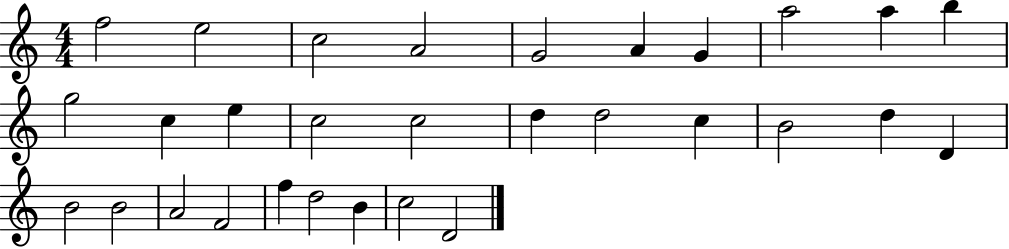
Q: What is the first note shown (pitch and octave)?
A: F5